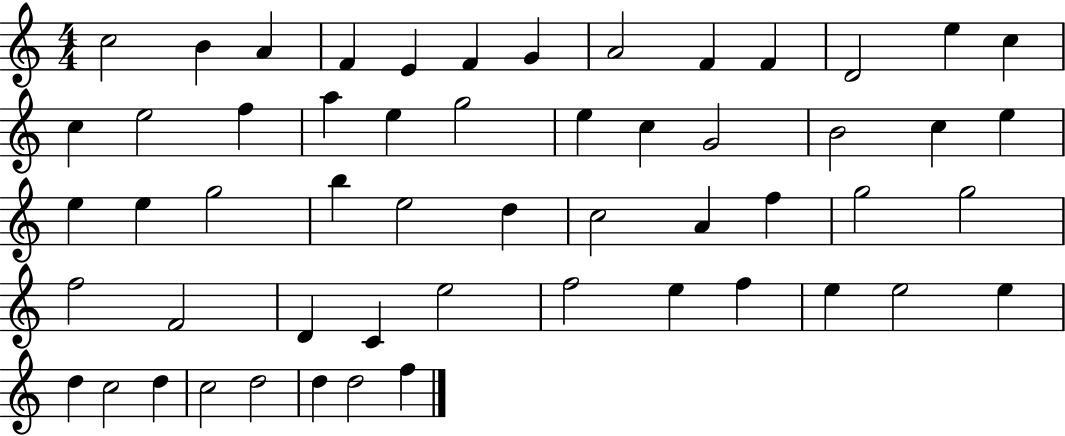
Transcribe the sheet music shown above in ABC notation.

X:1
T:
M:4/4
L:1/8
K:C
c4 B2 A2 | F2 E2 F2 G2 | A4 F2 F2 | D4 e2 c2 |
c2 e4 f2 | a2 e2 g4 | e2 c2 G4 | B4 c2 e2 |
e2 e2 g4 | b2 e4 d2 | c4 A2 f2 | g4 g4 |
f4 F4 | D2 C2 e4 | f4 e2 f2 | e2 e4 e2 |
d2 c4 d2 | c4 d4 | d2 d4 f2 |]